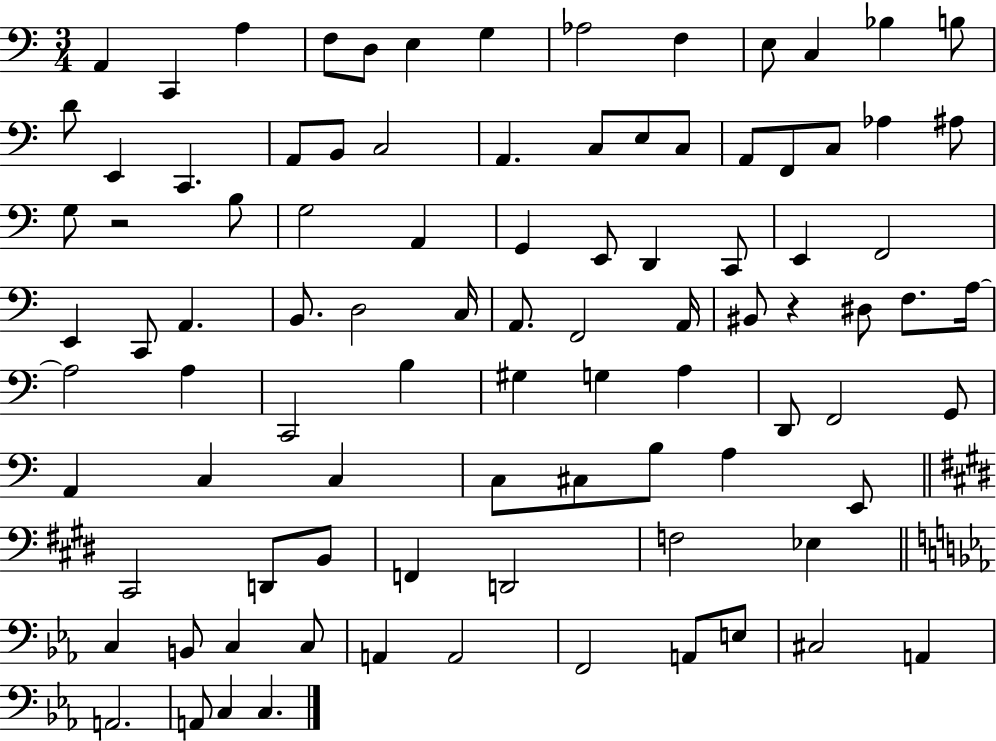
{
  \clef bass
  \numericTimeSignature
  \time 3/4
  \key c \major
  a,4 c,4 a4 | f8 d8 e4 g4 | aes2 f4 | e8 c4 bes4 b8 | \break d'8 e,4 c,4. | a,8 b,8 c2 | a,4. c8 e8 c8 | a,8 f,8 c8 aes4 ais8 | \break g8 r2 b8 | g2 a,4 | g,4 e,8 d,4 c,8 | e,4 f,2 | \break e,4 c,8 a,4. | b,8. d2 c16 | a,8. f,2 a,16 | bis,8 r4 dis8 f8. a16~ | \break a2 a4 | c,2 b4 | gis4 g4 a4 | d,8 f,2 g,8 | \break a,4 c4 c4 | c8 cis8 b8 a4 e,8 | \bar "||" \break \key e \major cis,2 d,8 b,8 | f,4 d,2 | f2 ees4 | \bar "||" \break \key ees \major c4 b,8 c4 c8 | a,4 a,2 | f,2 a,8 e8 | cis2 a,4 | \break a,2. | a,8 c4 c4. | \bar "|."
}